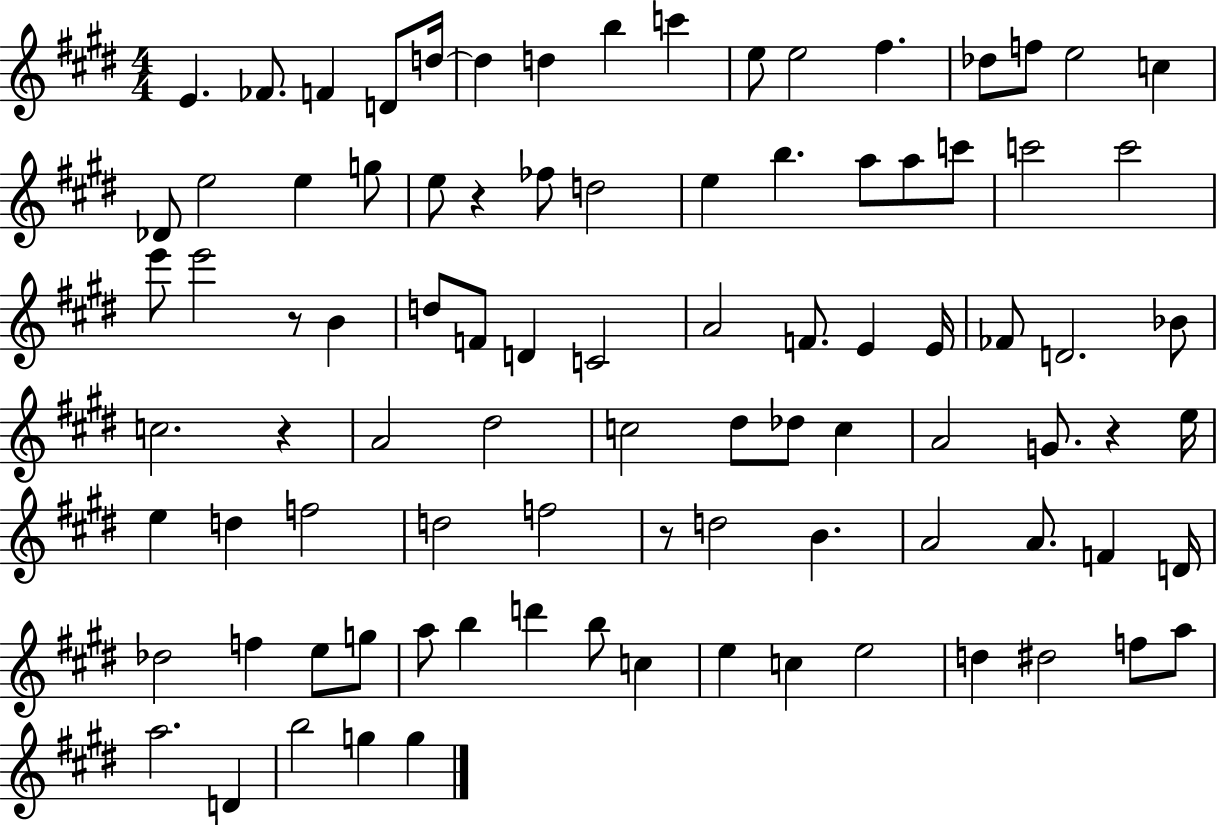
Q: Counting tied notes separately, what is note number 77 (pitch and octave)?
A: E5